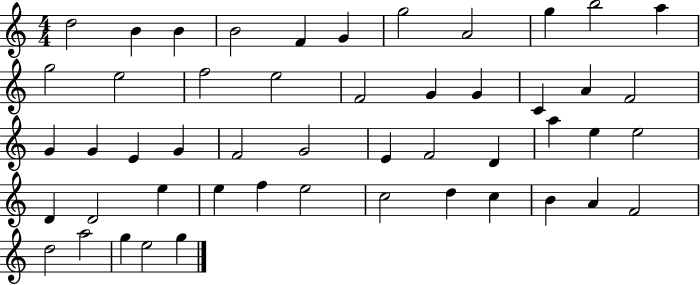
D5/h B4/q B4/q B4/h F4/q G4/q G5/h A4/h G5/q B5/h A5/q G5/h E5/h F5/h E5/h F4/h G4/q G4/q C4/q A4/q F4/h G4/q G4/q E4/q G4/q F4/h G4/h E4/q F4/h D4/q A5/q E5/q E5/h D4/q D4/h E5/q E5/q F5/q E5/h C5/h D5/q C5/q B4/q A4/q F4/h D5/h A5/h G5/q E5/h G5/q